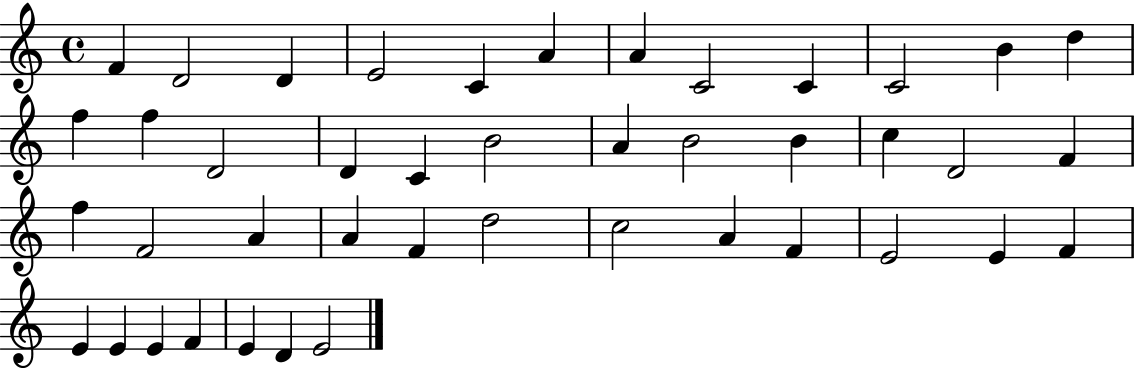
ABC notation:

X:1
T:
M:C
L:1/8
K:C
F2 D4 D2 | E4 C2 A2 | A2 C4 C2 | C4 B2 d2 |
f2 f2 D4 | D2 C2 B4 | A2 B4 B2 | c2 D4 F2 |
f2 F4 A2 | A2 F2 d4 | c4 A2 F2 | E4 E2 F2 |
E2 E2 E2 F2 | E2 D2 E4 |]